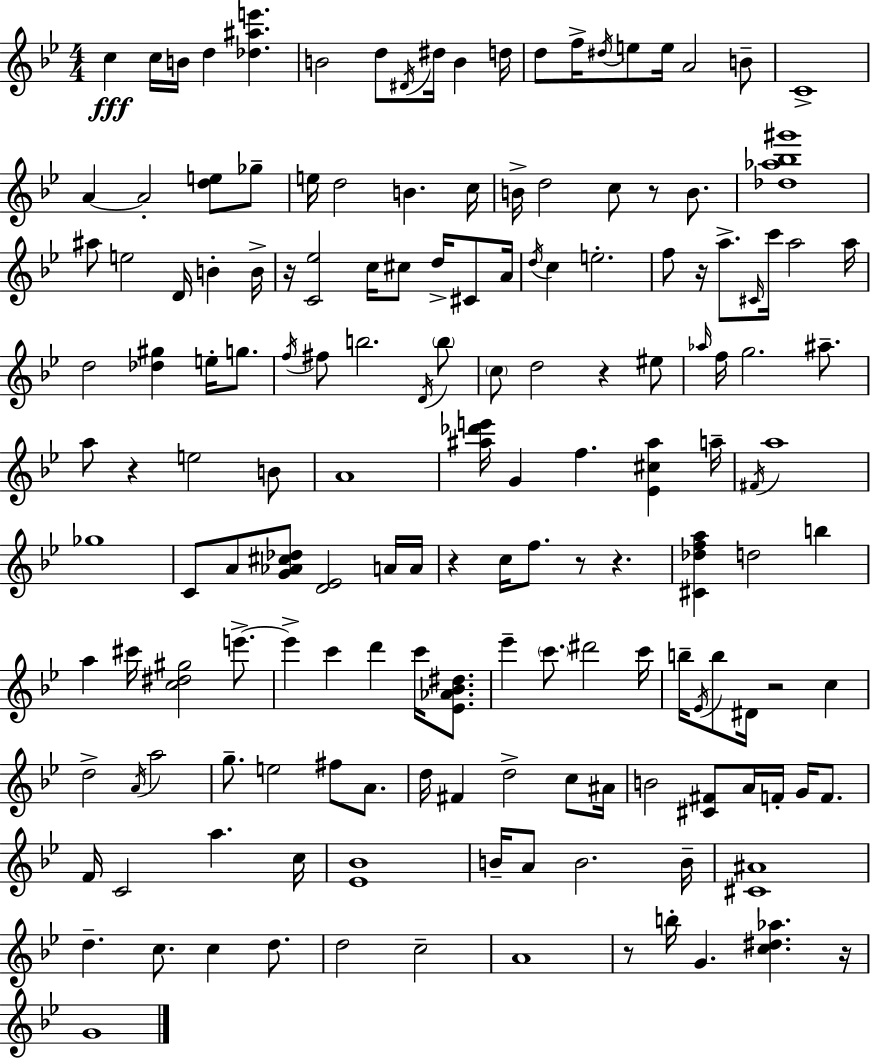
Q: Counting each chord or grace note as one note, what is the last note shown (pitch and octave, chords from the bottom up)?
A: G4